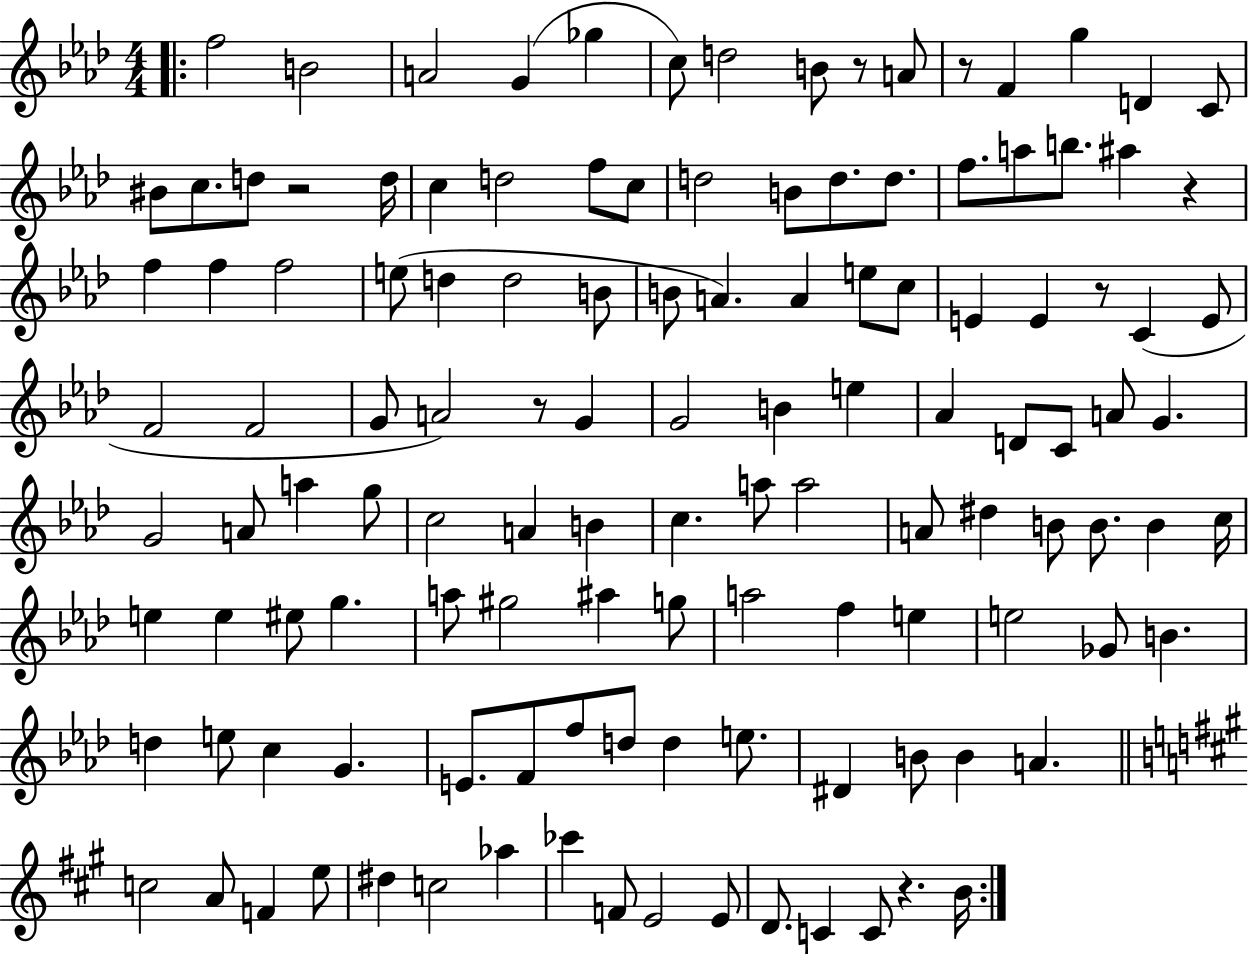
{
  \clef treble
  \numericTimeSignature
  \time 4/4
  \key aes \major
  \repeat volta 2 { \bar ".|:" f''2 b'2 | a'2 g'4( ges''4 | c''8) d''2 b'8 r8 a'8 | r8 f'4 g''4 d'4 c'8 | \break bis'8 c''8. d''8 r2 d''16 | c''4 d''2 f''8 c''8 | d''2 b'8 d''8. d''8. | f''8. a''8 b''8. ais''4 r4 | \break f''4 f''4 f''2 | e''8( d''4 d''2 b'8 | b'8 a'4.) a'4 e''8 c''8 | e'4 e'4 r8 c'4( e'8 | \break f'2 f'2 | g'8 a'2) r8 g'4 | g'2 b'4 e''4 | aes'4 d'8 c'8 a'8 g'4. | \break g'2 a'8 a''4 g''8 | c''2 a'4 b'4 | c''4. a''8 a''2 | a'8 dis''4 b'8 b'8. b'4 c''16 | \break e''4 e''4 eis''8 g''4. | a''8 gis''2 ais''4 g''8 | a''2 f''4 e''4 | e''2 ges'8 b'4. | \break d''4 e''8 c''4 g'4. | e'8. f'8 f''8 d''8 d''4 e''8. | dis'4 b'8 b'4 a'4. | \bar "||" \break \key a \major c''2 a'8 f'4 e''8 | dis''4 c''2 aes''4 | ces'''4 f'8 e'2 e'8 | d'8. c'4 c'8 r4. b'16 | \break }
}